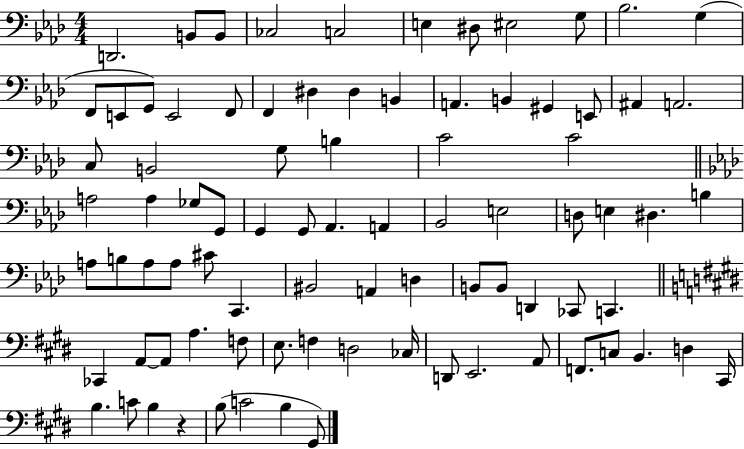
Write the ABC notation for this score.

X:1
T:
M:4/4
L:1/8
K:Ab clef=bass
=D,,6 =B,, =B,, | _C,4 =C,4 | =E,2 ^D, ^E,4 G, | B,6 (G,2 |
F,, =E,, G,,) =E,,4 F,, | F,,2 ^D,2 ^D,2 =B,,2 | =A,,3 =B,,2 ^G,,2 =E,, | ^A,,2 =A,,6 |
C, =B,,4 G, =B,2 | C4 C4 ||
K:Ab clef=bass
=A,4 =A,2 _G, =G,, | G,,2 G,, A,,3 =A,,2 | B,,4 =E,4 | =D, =E,2 ^D,3 =B,2 |
=A, =B, =A, =A, ^C =C,,3 | ^B,,4 =A,,2 =D,2 | =B,, =B,, =D,,2 _C,, =C,,3 ||
K:E clef=bass
_C,,2 A,,- A,, A,3 =F, | E,3/2 =F,2 =D,4 _C,/2 | =D,, E,,6 A,, | =F,,3/2 =C, B,,3 =D,2 ^C,,/2 |
B,3 =C B,2 z2 | (B, =C4 B,2 G,,) |]